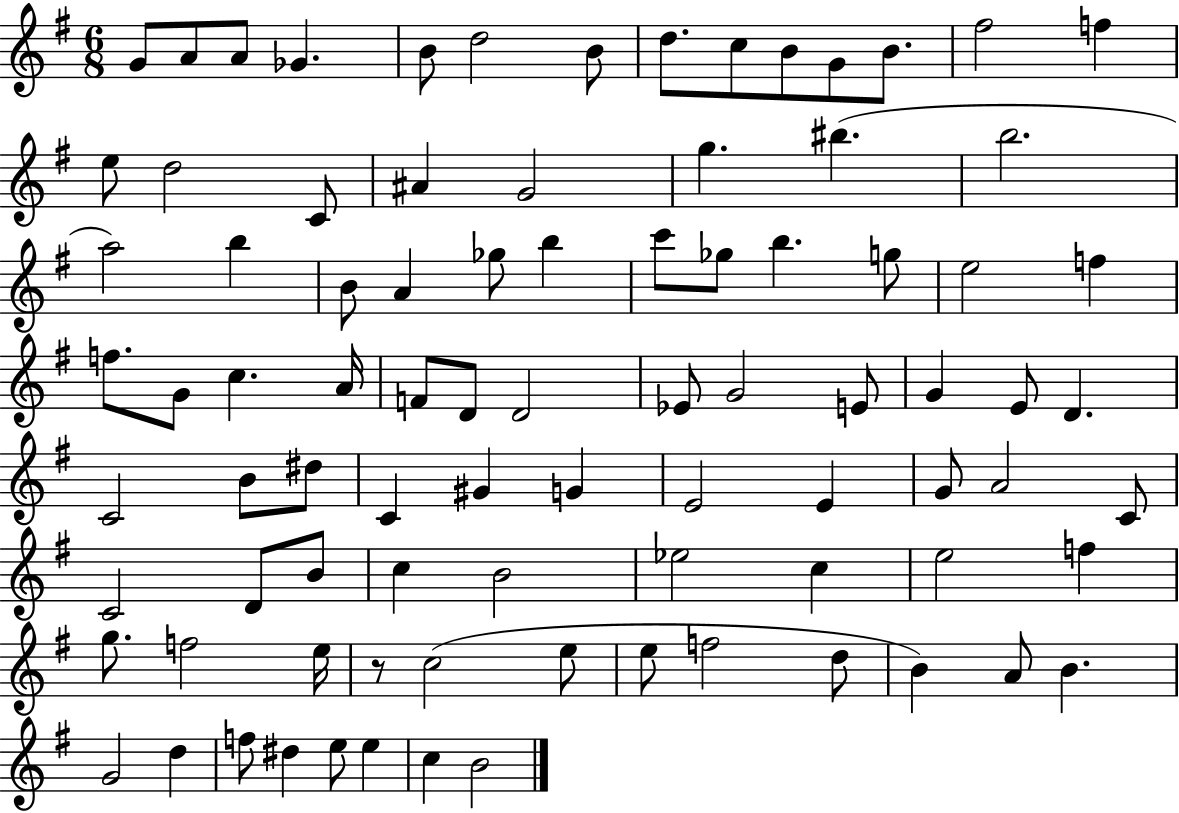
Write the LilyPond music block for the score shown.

{
  \clef treble
  \numericTimeSignature
  \time 6/8
  \key g \major
  g'8 a'8 a'8 ges'4. | b'8 d''2 b'8 | d''8. c''8 b'8 g'8 b'8. | fis''2 f''4 | \break e''8 d''2 c'8 | ais'4 g'2 | g''4. bis''4.( | b''2. | \break a''2) b''4 | b'8 a'4 ges''8 b''4 | c'''8 ges''8 b''4. g''8 | e''2 f''4 | \break f''8. g'8 c''4. a'16 | f'8 d'8 d'2 | ees'8 g'2 e'8 | g'4 e'8 d'4. | \break c'2 b'8 dis''8 | c'4 gis'4 g'4 | e'2 e'4 | g'8 a'2 c'8 | \break c'2 d'8 b'8 | c''4 b'2 | ees''2 c''4 | e''2 f''4 | \break g''8. f''2 e''16 | r8 c''2( e''8 | e''8 f''2 d''8 | b'4) a'8 b'4. | \break g'2 d''4 | f''8 dis''4 e''8 e''4 | c''4 b'2 | \bar "|."
}